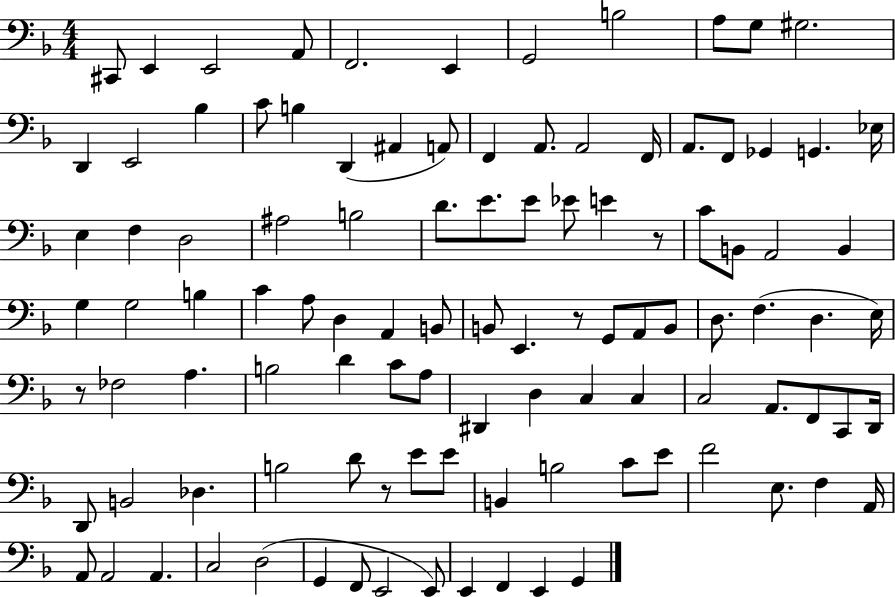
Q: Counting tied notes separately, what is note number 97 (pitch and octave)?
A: E2